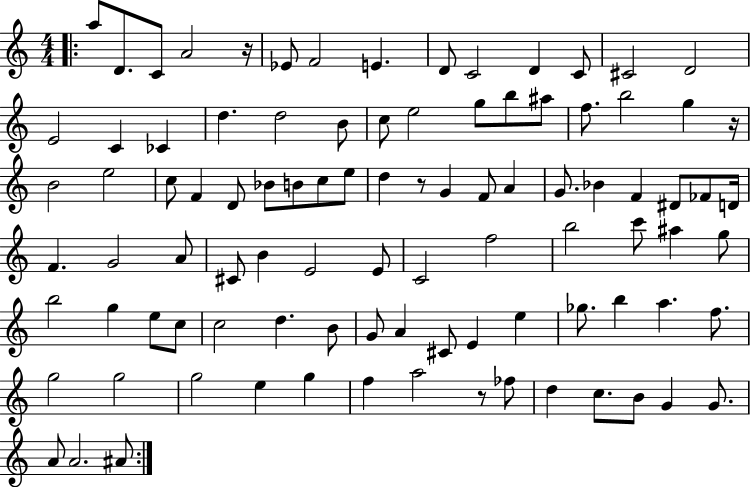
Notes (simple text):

A5/e D4/e. C4/e A4/h R/s Eb4/e F4/h E4/q. D4/e C4/h D4/q C4/e C#4/h D4/h E4/h C4/q Cb4/q D5/q. D5/h B4/e C5/e E5/h G5/e B5/e A#5/e F5/e. B5/h G5/q R/s B4/h E5/h C5/e F4/q D4/e Bb4/e B4/e C5/e E5/e D5/q R/e G4/q F4/e A4/q G4/e. Bb4/q F4/q D#4/e Fb4/e D4/s F4/q. G4/h A4/e C#4/e B4/q E4/h E4/e C4/h F5/h B5/h C6/e A#5/q G5/e B5/h G5/q E5/e C5/e C5/h D5/q. B4/e G4/e A4/q C#4/e E4/q E5/q Gb5/e. B5/q A5/q. F5/e. G5/h G5/h G5/h E5/q G5/q F5/q A5/h R/e Fb5/e D5/q C5/e. B4/e G4/q G4/e. A4/e A4/h. A#4/e